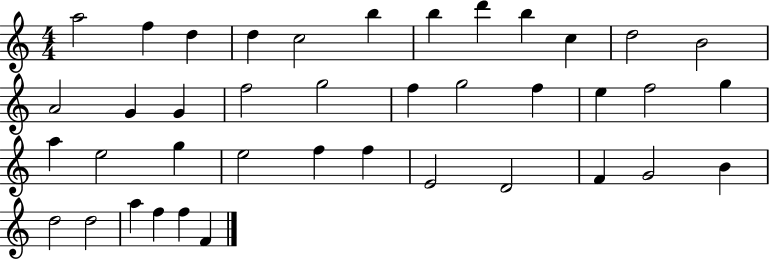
{
  \clef treble
  \numericTimeSignature
  \time 4/4
  \key c \major
  a''2 f''4 d''4 | d''4 c''2 b''4 | b''4 d'''4 b''4 c''4 | d''2 b'2 | \break a'2 g'4 g'4 | f''2 g''2 | f''4 g''2 f''4 | e''4 f''2 g''4 | \break a''4 e''2 g''4 | e''2 f''4 f''4 | e'2 d'2 | f'4 g'2 b'4 | \break d''2 d''2 | a''4 f''4 f''4 f'4 | \bar "|."
}